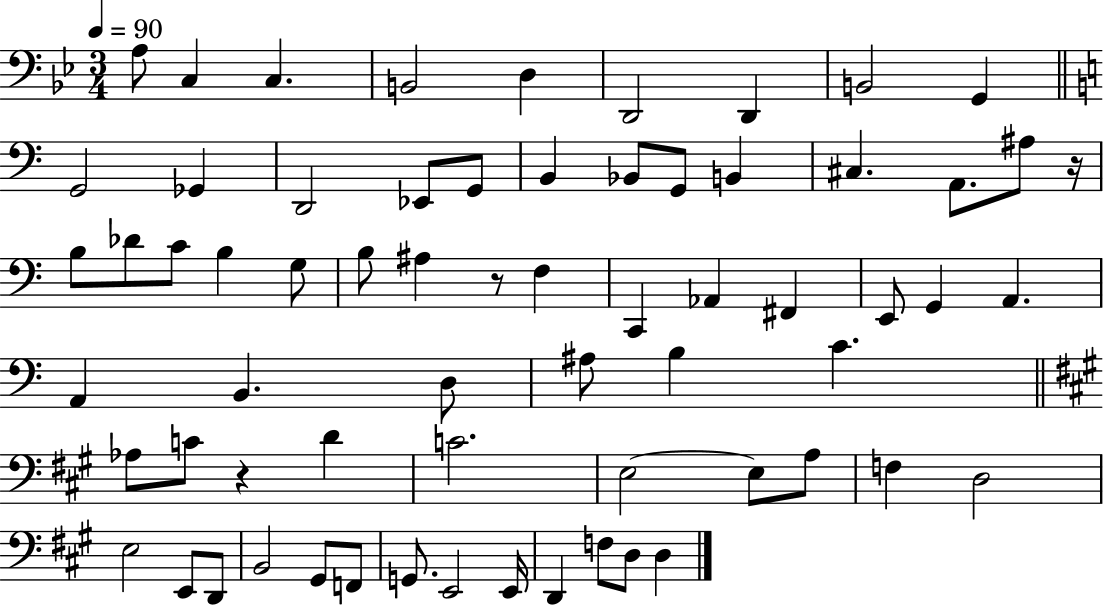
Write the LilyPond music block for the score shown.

{
  \clef bass
  \numericTimeSignature
  \time 3/4
  \key bes \major
  \tempo 4 = 90
  a8 c4 c4. | b,2 d4 | d,2 d,4 | b,2 g,4 | \break \bar "||" \break \key c \major g,2 ges,4 | d,2 ees,8 g,8 | b,4 bes,8 g,8 b,4 | cis4. a,8. ais8 r16 | \break b8 des'8 c'8 b4 g8 | b8 ais4 r8 f4 | c,4 aes,4 fis,4 | e,8 g,4 a,4. | \break a,4 b,4. d8 | ais8 b4 c'4. | \bar "||" \break \key a \major aes8 c'8 r4 d'4 | c'2. | e2~ e8 a8 | f4 d2 | \break e2 e,8 d,8 | b,2 gis,8 f,8 | g,8. e,2 e,16 | d,4 f8 d8 d4 | \break \bar "|."
}